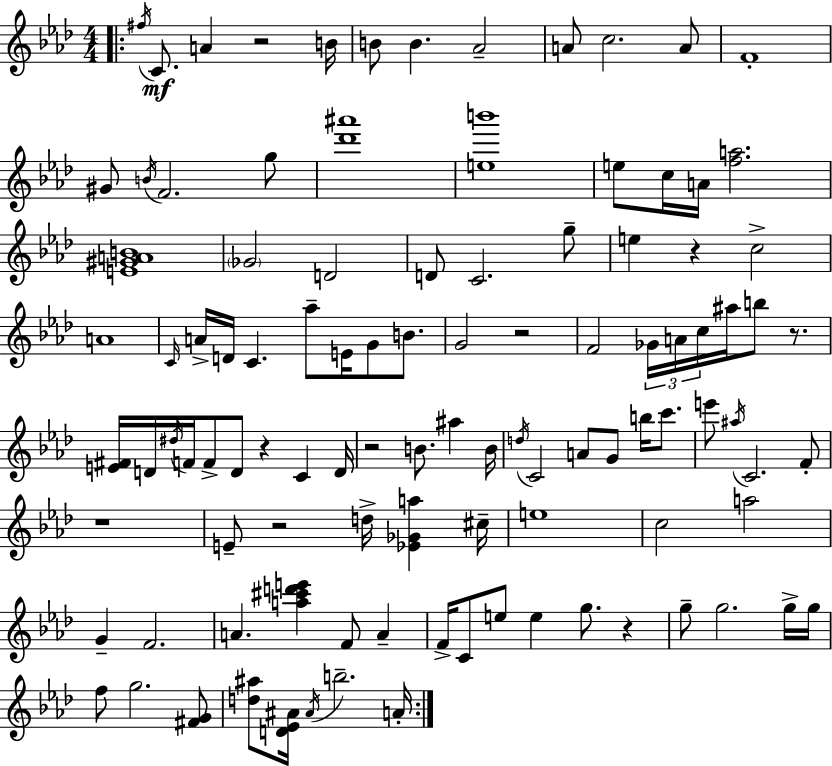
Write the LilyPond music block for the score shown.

{
  \clef treble
  \numericTimeSignature
  \time 4/4
  \key f \minor
  \repeat volta 2 { \bar ".|:" \acciaccatura { fis''16 }\mf c'8. a'4 r2 b'16 | b'8 b'4. aes'2-- | a'8 c''2. a'8 | f'1-. | \break gis'8 \acciaccatura { b'16 } f'2. g''8 | <des''' ais'''>1 | <e'' b'''>1 | e''8 c''16 a'16 <f'' a''>2. | \break <e' gis' a' b'>1 | \parenthesize ges'2 d'2 | d'8 c'2. g''8-- | e''4 r4 c''2-> | \break a'1 | \grace { c'16 } a'16-> d'16 c'4. aes''8-- e'16 g'8 b'8. | g'2 r2 | f'2 \tuplet 3/2 { ges'16 a'16 c''16 } ais''16 b''8 r8. | \break <e' fis'>16 d'16 \acciaccatura { dis''16 } f'16 f'8-> d'8 r4 c'4 d'16 | r2 b'8. ais''4 b'16 | \acciaccatura { d''16 } c'2 a'8 g'8 b''16 c'''8. | e'''8 \acciaccatura { ais''16 } c'2. f'8-. | \break r1 | e'8-- r2 d''16-> <ees' ges' a''>4 cis''16-- | e''1 | c''2 a''2 | \break g'4-- f'2. | a'4. <a'' cis''' d''' e'''>4 f'8 a'4-- | f'16-> c'8 e''8 e''4 g''8. r4 | g''8-- g''2. g''16-> g''16 | \break f''8 g''2. <fis' g'>8 | <d'' ais''>8 <d' ees' ais'>16 \acciaccatura { ais'16 } b''2.-- a'16-. | }
}